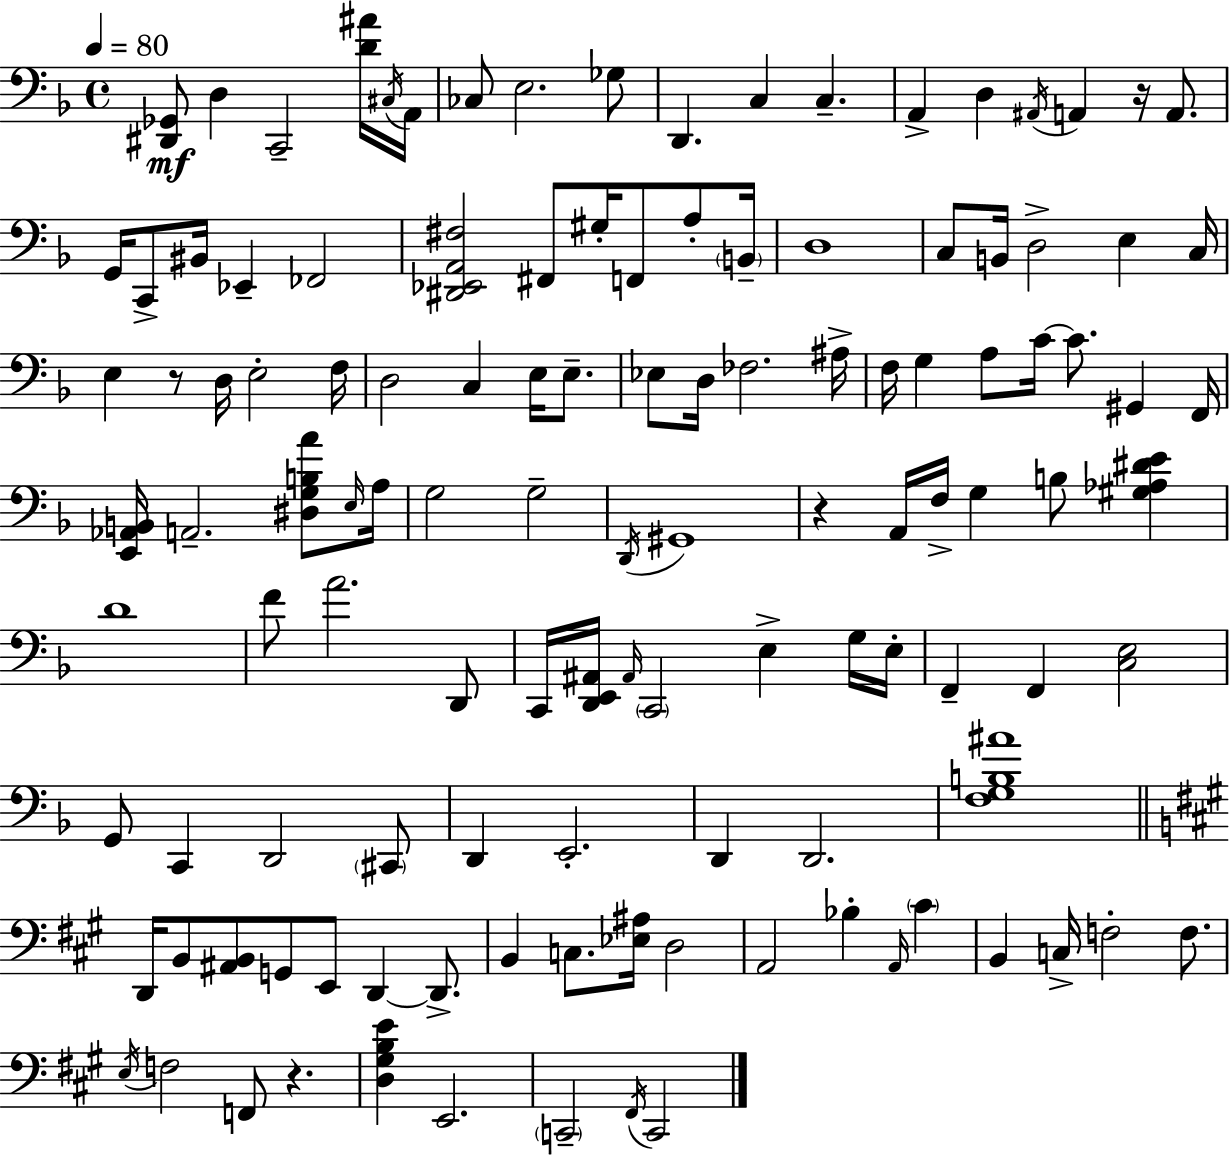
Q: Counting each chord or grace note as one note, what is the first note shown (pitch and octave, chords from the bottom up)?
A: [D#2,Gb2]